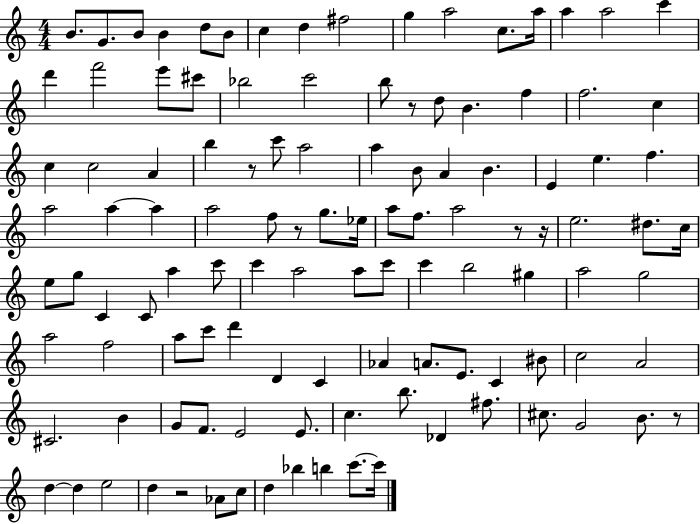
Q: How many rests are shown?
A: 7